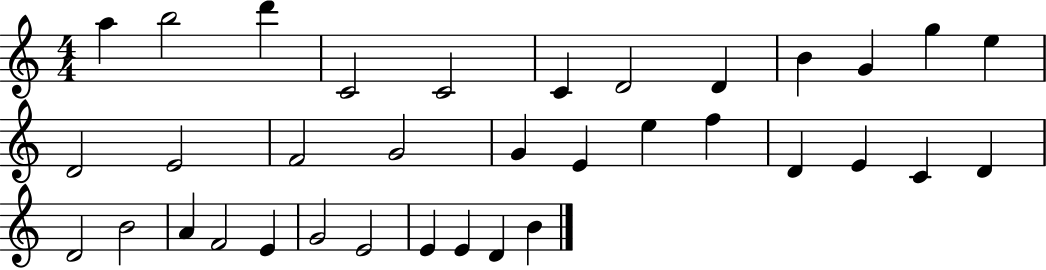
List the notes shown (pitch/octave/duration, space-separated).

A5/q B5/h D6/q C4/h C4/h C4/q D4/h D4/q B4/q G4/q G5/q E5/q D4/h E4/h F4/h G4/h G4/q E4/q E5/q F5/q D4/q E4/q C4/q D4/q D4/h B4/h A4/q F4/h E4/q G4/h E4/h E4/q E4/q D4/q B4/q